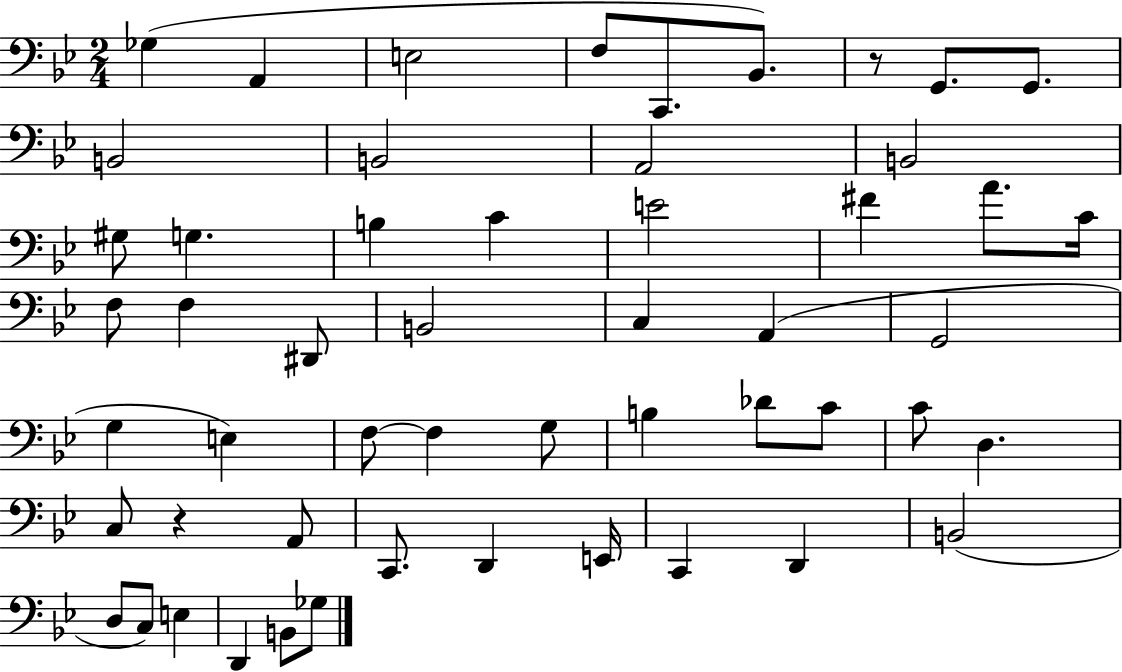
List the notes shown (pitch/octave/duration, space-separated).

Gb3/q A2/q E3/h F3/e C2/e. Bb2/e. R/e G2/e. G2/e. B2/h B2/h A2/h B2/h G#3/e G3/q. B3/q C4/q E4/h F#4/q A4/e. C4/s F3/e F3/q D#2/e B2/h C3/q A2/q G2/h G3/q E3/q F3/e F3/q G3/e B3/q Db4/e C4/e C4/e D3/q. C3/e R/q A2/e C2/e. D2/q E2/s C2/q D2/q B2/h D3/e C3/e E3/q D2/q B2/e Gb3/e